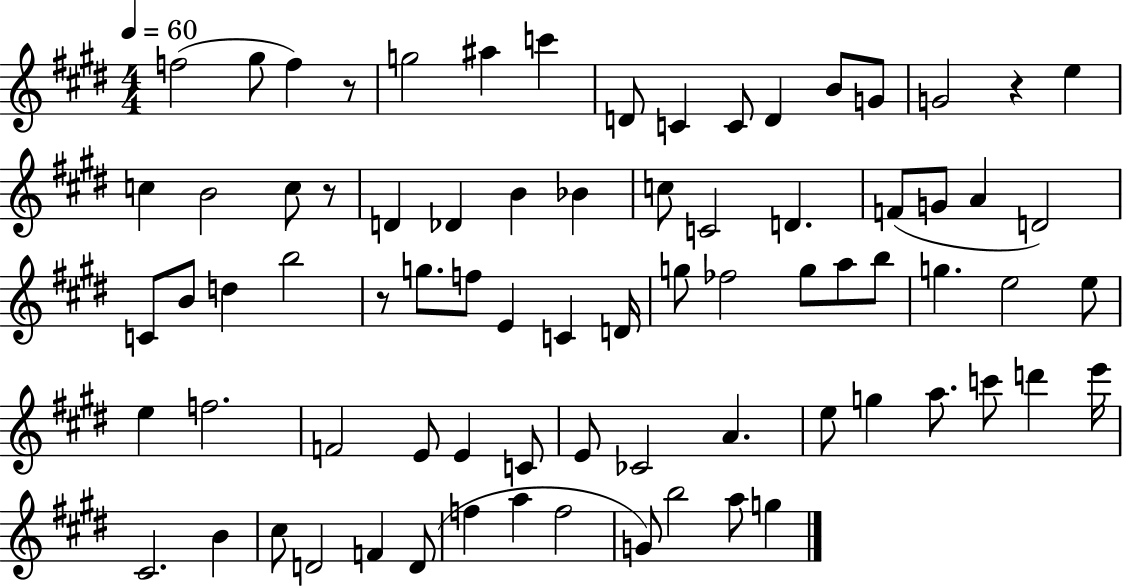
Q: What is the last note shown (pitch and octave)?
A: G5